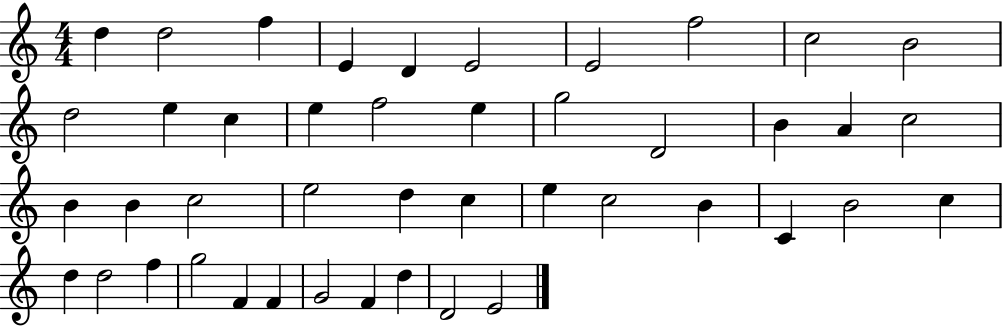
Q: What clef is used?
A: treble